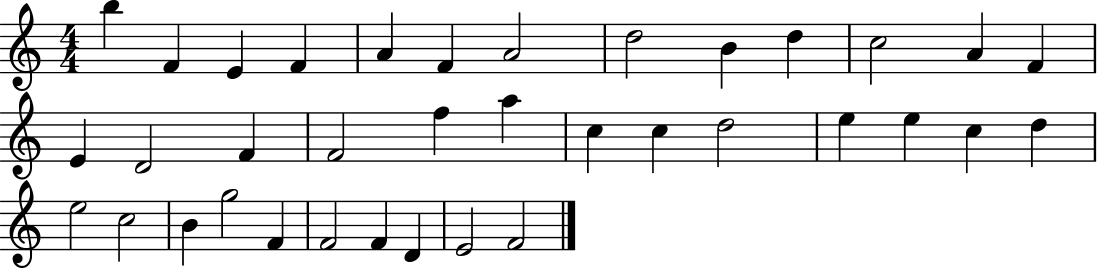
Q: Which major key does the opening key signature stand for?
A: C major